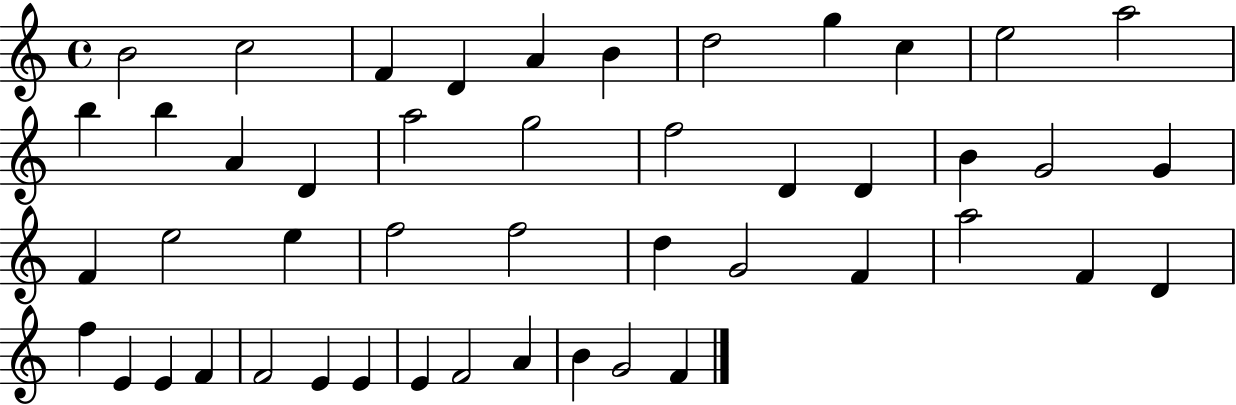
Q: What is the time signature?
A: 4/4